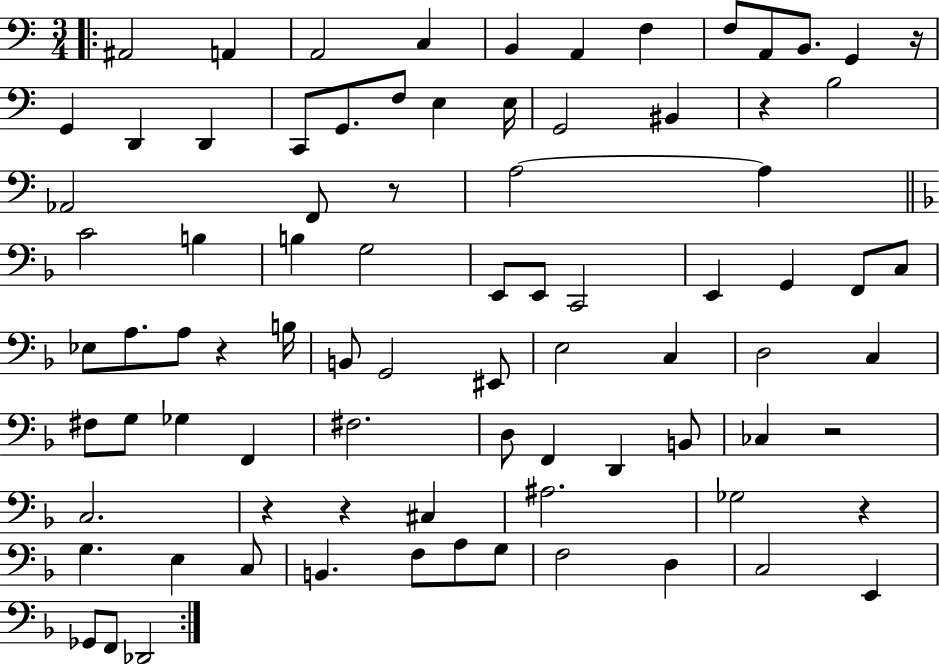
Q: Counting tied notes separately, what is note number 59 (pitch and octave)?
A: C3